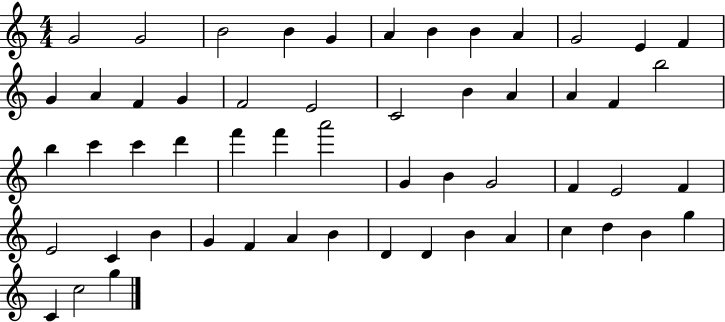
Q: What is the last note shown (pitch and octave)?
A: G5